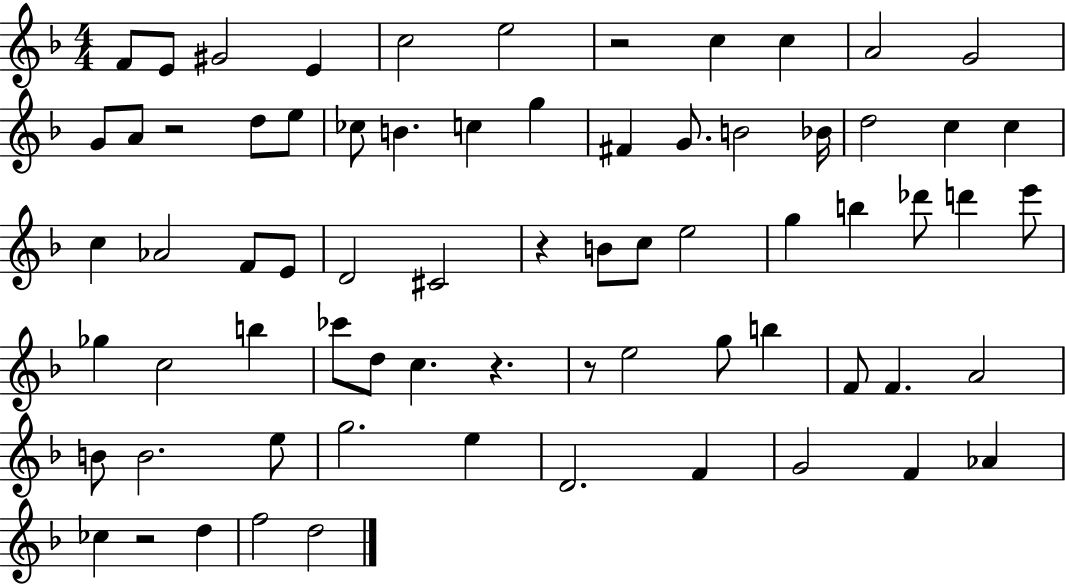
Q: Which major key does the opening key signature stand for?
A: F major